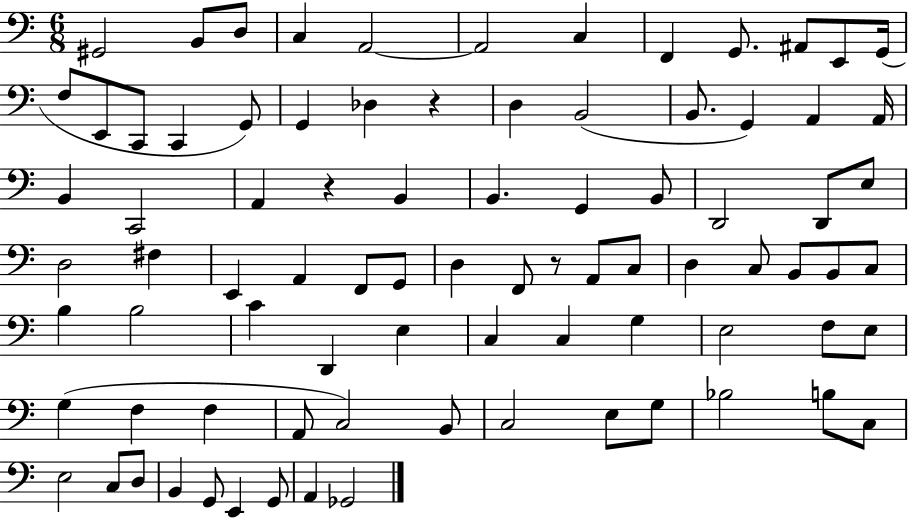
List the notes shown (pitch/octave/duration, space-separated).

G#2/h B2/e D3/e C3/q A2/h A2/h C3/q F2/q G2/e. A#2/e E2/e G2/s F3/e E2/e C2/e C2/q G2/e G2/q Db3/q R/q D3/q B2/h B2/e. G2/q A2/q A2/s B2/q C2/h A2/q R/q B2/q B2/q. G2/q B2/e D2/h D2/e E3/e D3/h F#3/q E2/q A2/q F2/e G2/e D3/q F2/e R/e A2/e C3/e D3/q C3/e B2/e B2/e C3/e B3/q B3/h C4/q D2/q E3/q C3/q C3/q G3/q E3/h F3/e E3/e G3/q F3/q F3/q A2/e C3/h B2/e C3/h E3/e G3/e Bb3/h B3/e C3/e E3/h C3/e D3/e B2/q G2/e E2/q G2/e A2/q Gb2/h